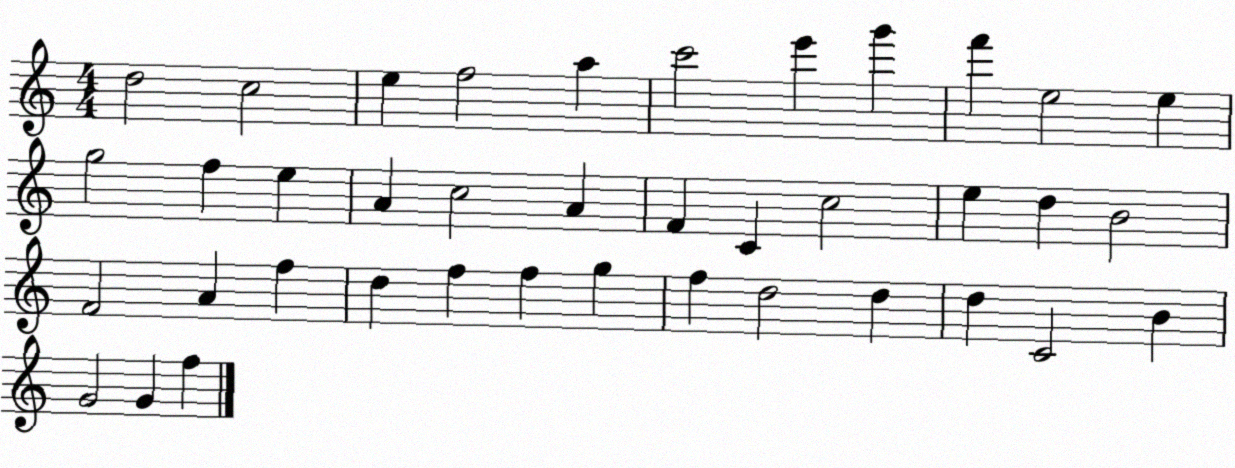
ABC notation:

X:1
T:
M:4/4
L:1/8
K:C
d4 c4 | e2 f4 a2 | c'4 e'2 g'2 | f'2 e4 e2 |
g4 f2 e2 | A2 c4 A2 | F2 C2 c4 | e2 d2 B4 |
F4 A2 f2 | d2 f2 f2 g2 | f2 d4 d2 | d2 C4 B2 |
G4 G2 f2 |]